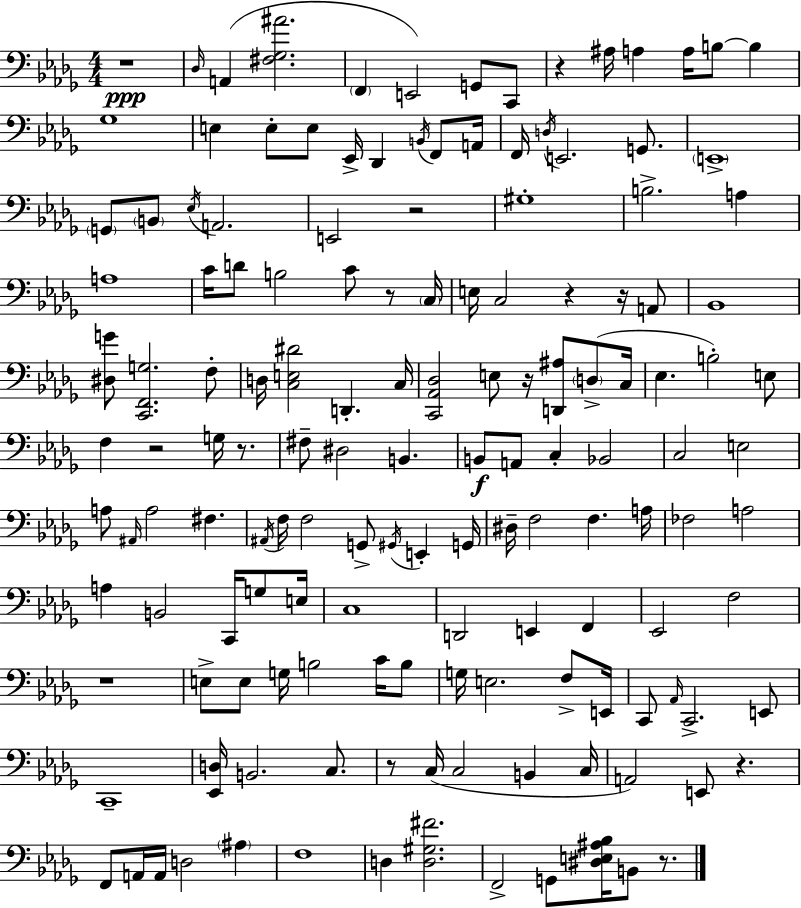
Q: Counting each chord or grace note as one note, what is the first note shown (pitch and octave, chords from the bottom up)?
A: Db3